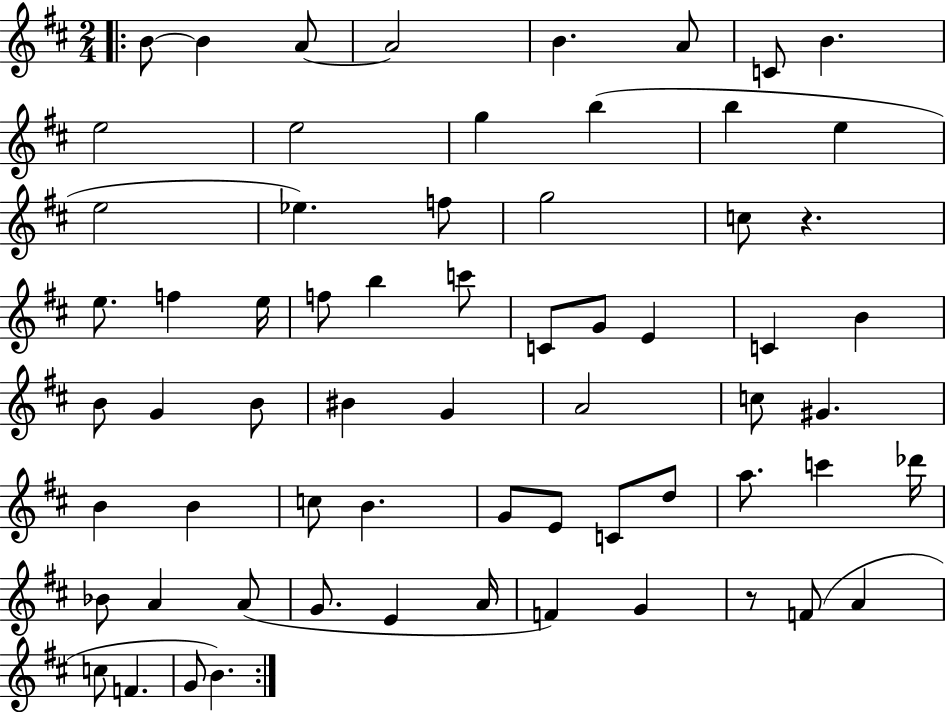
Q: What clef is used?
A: treble